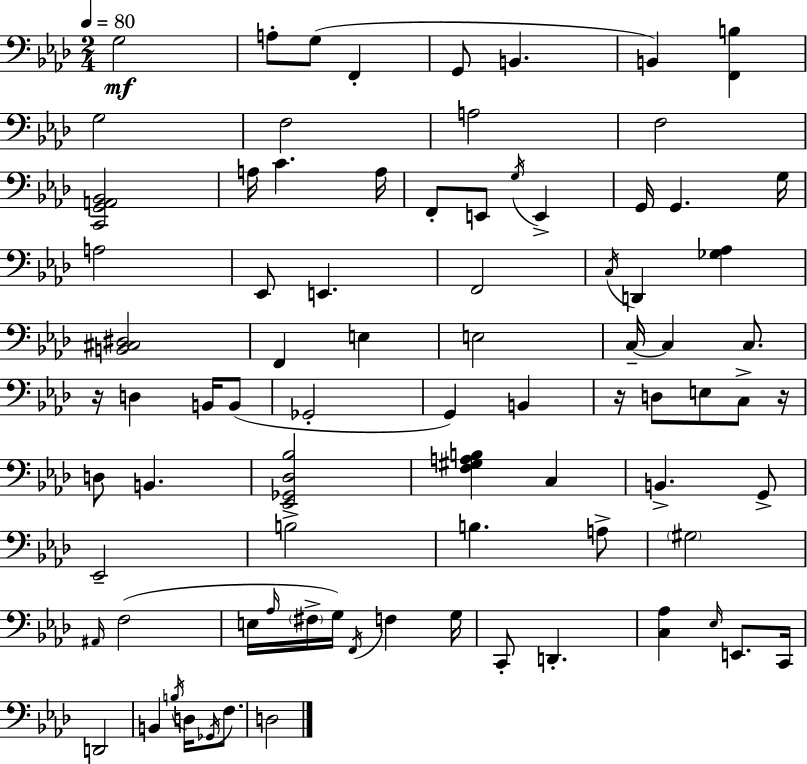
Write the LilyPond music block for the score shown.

{
  \clef bass
  \numericTimeSignature
  \time 2/4
  \key f \minor
  \tempo 4 = 80
  g2\mf | a8-. g8( f,4-. | g,8 b,4. | b,4) <f, b>4 | \break g2 | f2 | a2 | f2 | \break <c, g, a, bes,>2 | a16 c'4. a16 | f,8-. e,8 \acciaccatura { g16 } e,4-> | g,16 g,4. g16 | \break a2 | ees,8 e,4. | f,2 | \acciaccatura { c16 } d,4 <ges aes>4 | \break <b, cis dis>2 | f,4 e4 | e2 | c16--~ c4 c8. | \break r16 d4 b,16 b,8( | ges,2-. | g,4) b,4 | r16 d8 e8 c8-> r16 | \break d8 b,4. | <ees, ges, des bes>2 | <f gis a b>4 c4 | b,4.-> g,8-> | \break ees,2-- | b2-> | b4. a8-> | \parenthesize gis2 | \break \grace { ais,16 } f2( | e16 \grace { aes16 } \parenthesize fis16-> g16) \acciaccatura { f,16 } f4 g16 | c,8-. d,4.-. | <c aes>4 \grace { ees16 } e,8. c,16 | \break d,2 | b,4 \acciaccatura { b16 } d16 \acciaccatura { ges,16 } f8. | d2 | \bar "|."
}